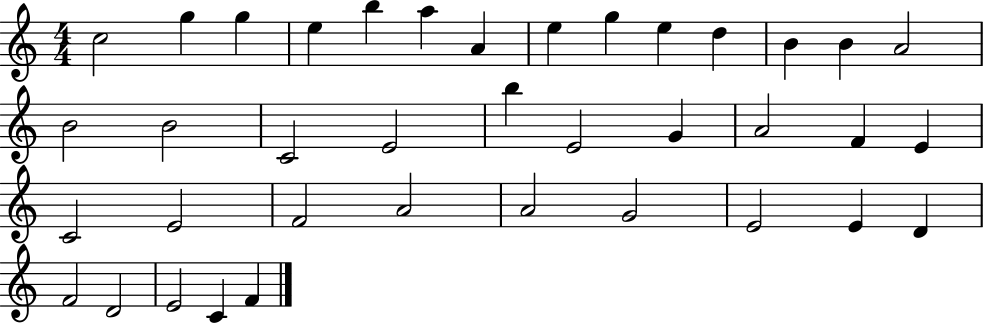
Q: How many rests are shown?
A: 0